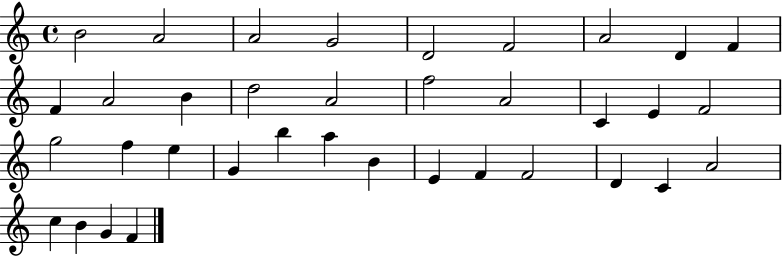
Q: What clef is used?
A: treble